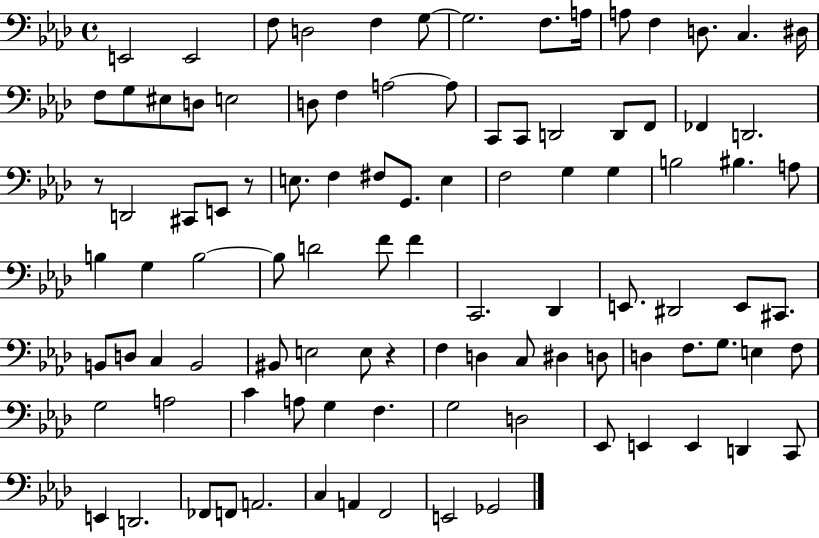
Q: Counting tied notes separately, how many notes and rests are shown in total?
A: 100